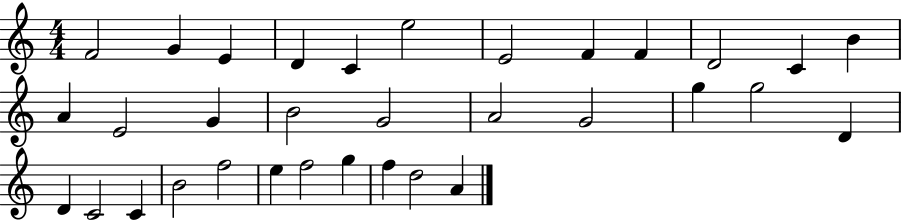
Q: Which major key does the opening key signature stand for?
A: C major